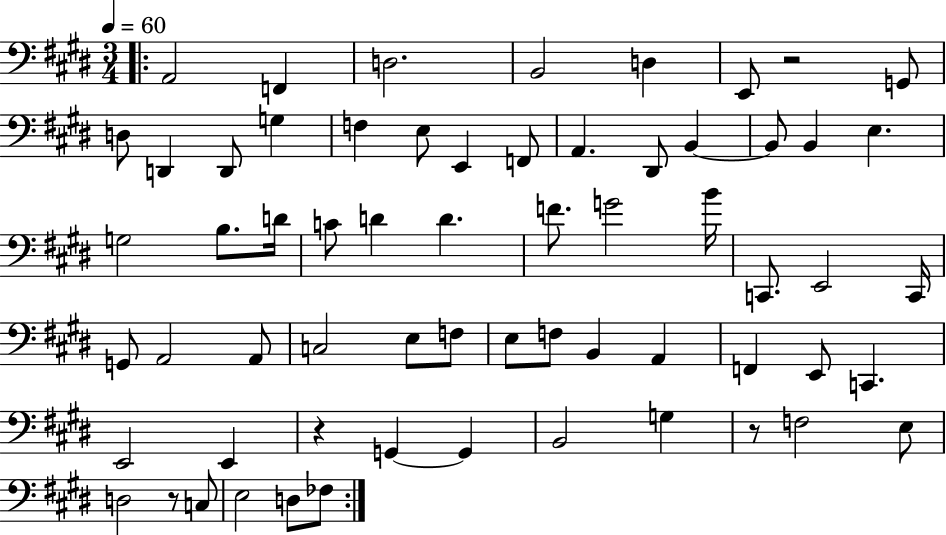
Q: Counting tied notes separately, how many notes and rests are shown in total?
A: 63